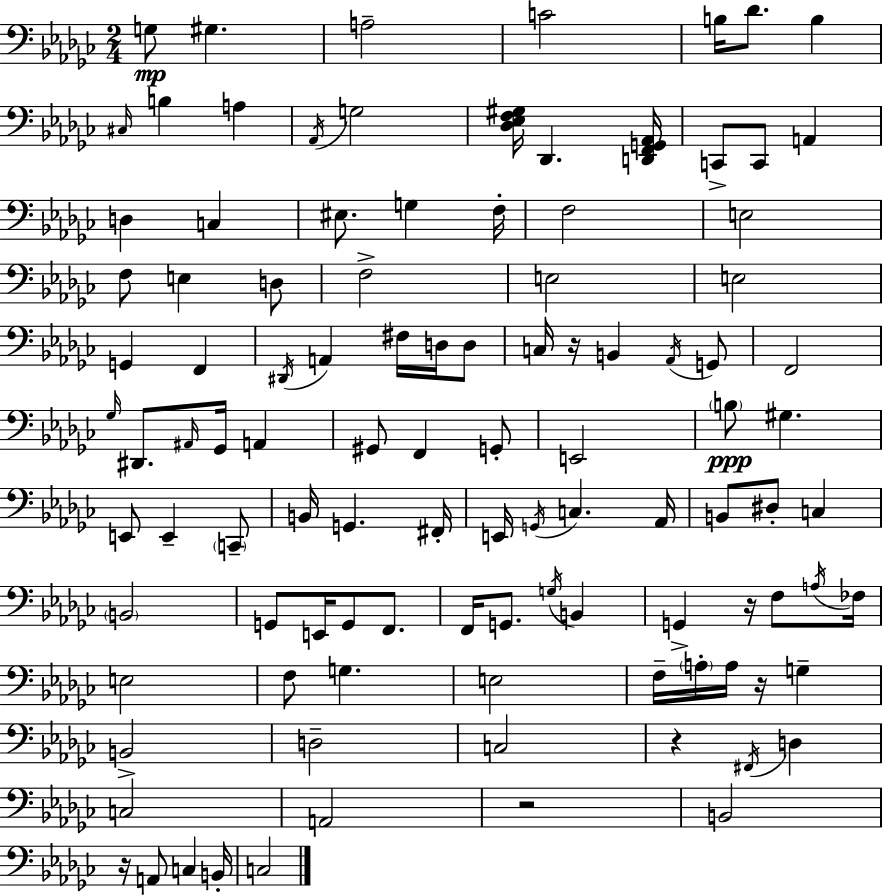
X:1
T:
M:2/4
L:1/8
K:Ebm clef=bass
!mp!=G, ^G,3 | !tenuto!=A,4 | =C4 | =B,/2 D3/2 =B,2 |
{^C,/2} =B,2 =A,2 | {/A,,/2} =G,4 | [D,E,F,^G,]/2 D,,3 [=D,,F,,=G,,A,,]/2 | !accent!=C,, =C,, =A,,2 |
=D,2 =C,2 | ^E,3/2 =G,2 .F,/2 | F,4 | =E,4 |
F, =E,2 =D, | !accent!F,4 | =E,4 | =E,4 |
=G,,2 F,,2 | {/^D,,/2} =A,,2 ^F,/2 =D,/2 =D, | =C,/2 z/2 =B,,2 {/A,,/2} =G,, | F,,4 |
{G,/2} ^D,,3/2 {^A,,/2} G,,/2 =A,,2 | ^G,, F,,2 .=G,, | =E,,4 | !ppp!=B, ^G,3 |
=E,, !tenuto!=E,,2 !tenuto!=C,, | =B,,/2 =G,,3 .^F,,/2 | =E,,/2 {/=G,,/2} =C,3 A,,/2 | =B,, .^D, =C,2 |
=B,,4 | =G,, =E,,/2 =G,, F,,3/2 | F,,/2 =G,,3/2 {/=G,/2} =B,,2 | !accent!=G,,2 z/2 F, {/=A,/2} _F,/2 |
=E,4 | F, =G,3 | =E,4 | !tenuto!F,/2 .=A,/2 =A,/2 z/2 !tenuto!=G,2 |
!accent!=B,,4 | !tenuto!=D,4 | =C,4 | z2 {/^F,,/2} =D,2 |
=C,4 | =A,,4 | z4 | =B,,4 |
z/2 =A,, =C,2 .=B,,/2 | =C,4 |]